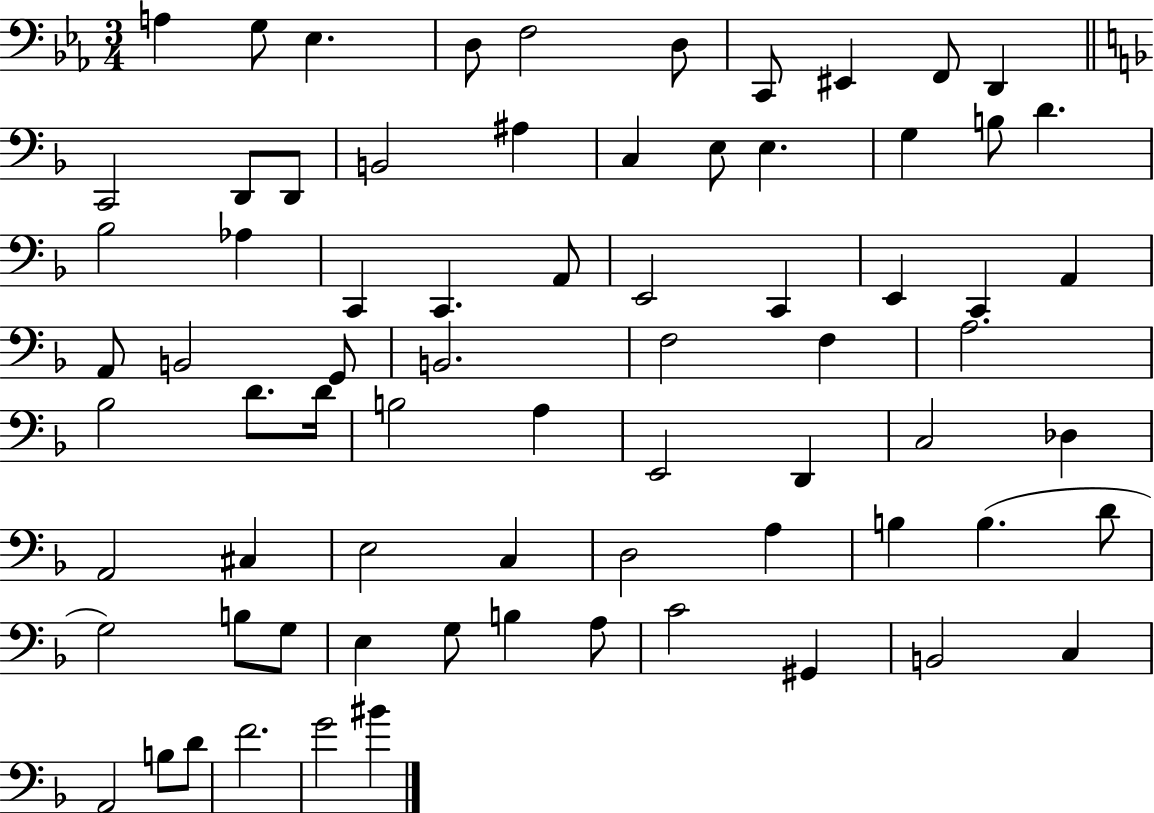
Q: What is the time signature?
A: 3/4